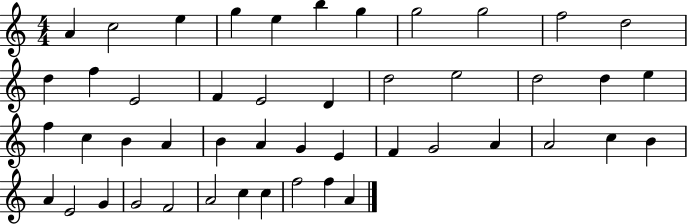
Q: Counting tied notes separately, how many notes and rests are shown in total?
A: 47